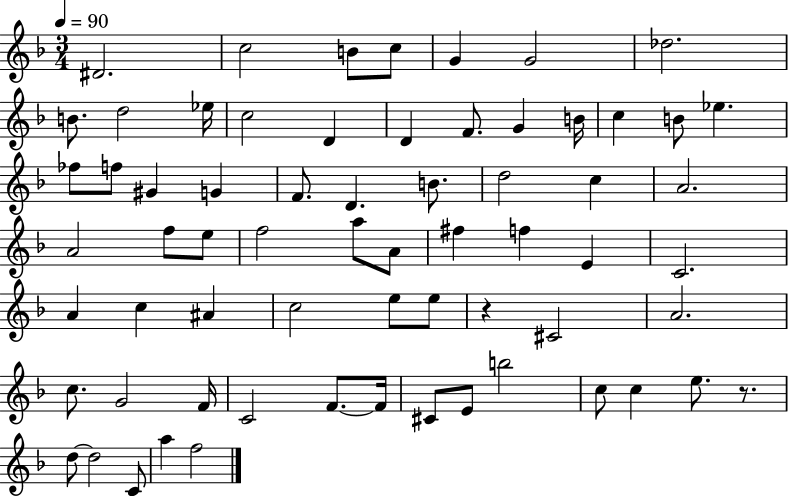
{
  \clef treble
  \numericTimeSignature
  \time 3/4
  \key f \major
  \tempo 4 = 90
  dis'2. | c''2 b'8 c''8 | g'4 g'2 | des''2. | \break b'8. d''2 ees''16 | c''2 d'4 | d'4 f'8. g'4 b'16 | c''4 b'8 ees''4. | \break fes''8 f''8 gis'4 g'4 | f'8. d'4. b'8. | d''2 c''4 | a'2. | \break a'2 f''8 e''8 | f''2 a''8 a'8 | fis''4 f''4 e'4 | c'2. | \break a'4 c''4 ais'4 | c''2 e''8 e''8 | r4 cis'2 | a'2. | \break c''8. g'2 f'16 | c'2 f'8.~ f'16 | cis'8 e'8 b''2 | c''8 c''4 e''8. r8. | \break d''8~ d''2 c'8 | a''4 f''2 | \bar "|."
}